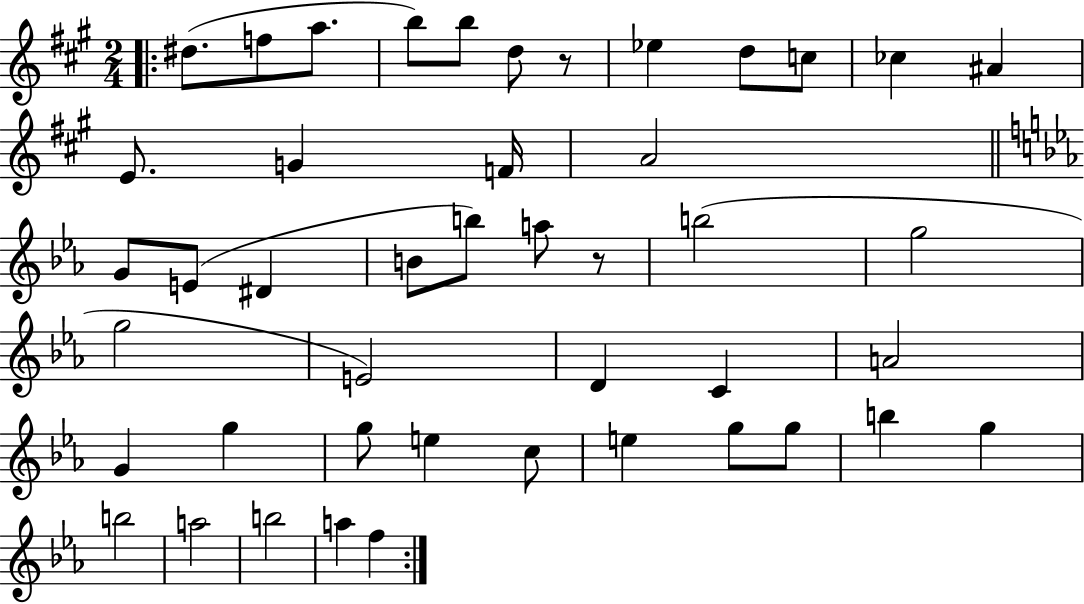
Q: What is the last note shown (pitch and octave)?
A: F5